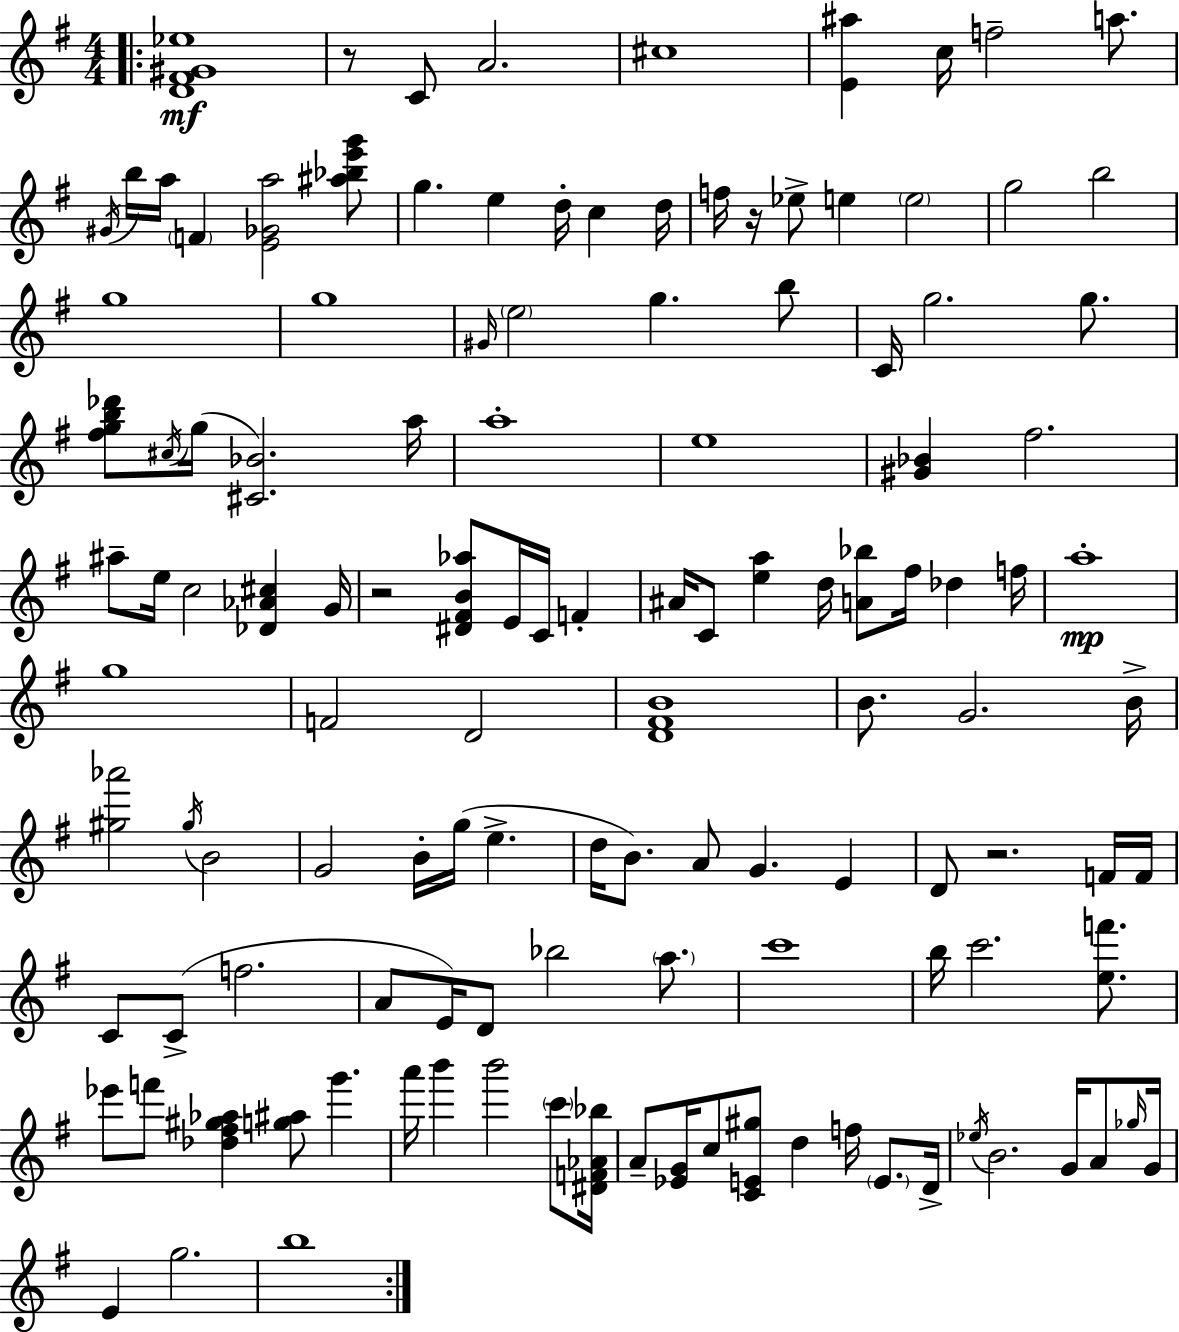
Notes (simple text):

[D4,F#4,G#4,Eb5]/w R/e C4/e A4/h. C#5/w [E4,A#5]/q C5/s F5/h A5/e. {G#4/s} B5/s A5/s F4/q [E4,Gb4,A5]/h [A#5,Bb5,E6,G6]/e G5/q. E5/q D5/s C5/q D5/s F5/s R/s Eb5/e E5/q E5/h G5/h B5/h G5/w G5/w {G#4/s} E5/h G5/q. B5/e C4/s G5/h. G5/e. [F#5,G5,B5,Db6]/e {C#5/s} G5/s [C#4,Bb4]/h. A5/s A5/w E5/w [G#4,Bb4]/q F#5/h. A#5/e E5/s C5/h [Db4,Ab4,C#5]/q G4/s R/h [D#4,F#4,B4,Ab5]/e E4/s C4/s F4/q A#4/s C4/e [E5,A5]/q D5/s [A4,Bb5]/e F#5/s Db5/q F5/s A5/w G5/w F4/h D4/h [D4,F#4,B4]/w B4/e. G4/h. B4/s [G#5,Ab6]/h {G#5/s} B4/h G4/h B4/s G5/s E5/q. D5/s B4/e. A4/e G4/q. E4/q D4/e R/h. F4/s F4/s C4/e C4/e F5/h. A4/e E4/s D4/e Bb5/h A5/e. C6/w B5/s C6/h. [E5,F6]/e. Eb6/e F6/e [Db5,F#5,G#5,Ab5]/q [G5,A#5]/e G6/q. A6/s B6/q B6/h C6/e [D#4,F4,Ab4,Bb5]/s A4/e [Eb4,G4]/s C5/e [C4,E4,G#5]/e D5/q F5/s E4/e. D4/s {Eb5/s} B4/h. G4/s A4/e {Gb5/s} G4/s E4/q G5/h. B5/w